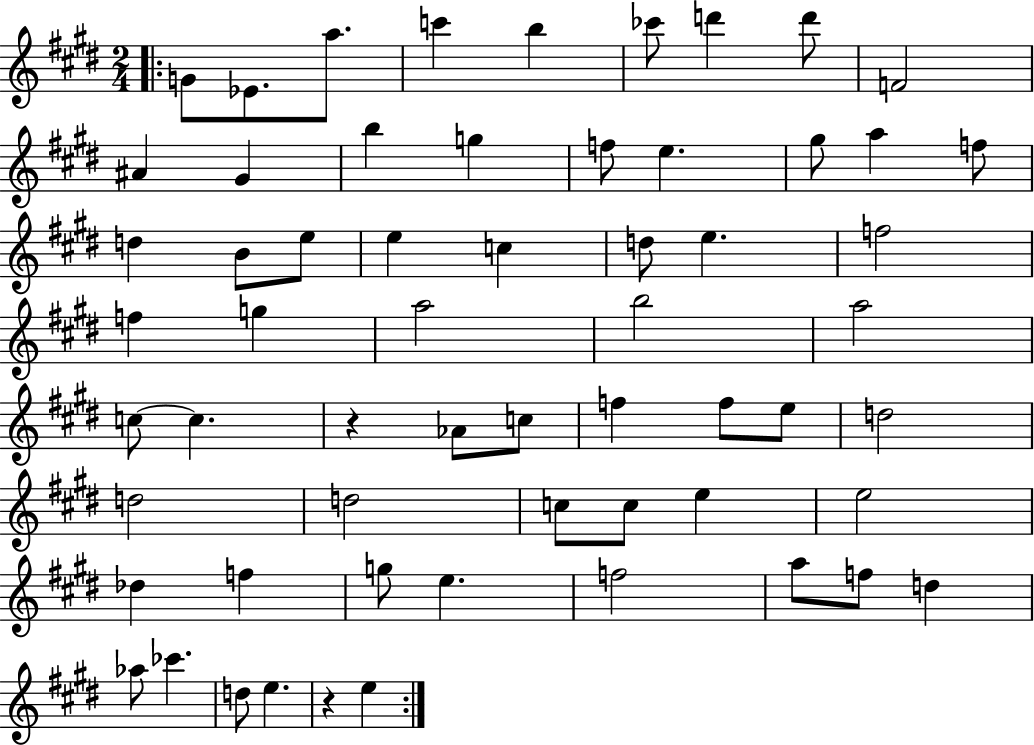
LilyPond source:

{
  \clef treble
  \numericTimeSignature
  \time 2/4
  \key e \major
  \repeat volta 2 { \bar ".|:" g'8 ees'8. a''8. | c'''4 b''4 | ces'''8 d'''4 d'''8 | f'2 | \break ais'4 gis'4 | b''4 g''4 | f''8 e''4. | gis''8 a''4 f''8 | \break d''4 b'8 e''8 | e''4 c''4 | d''8 e''4. | f''2 | \break f''4 g''4 | a''2 | b''2 | a''2 | \break c''8~ c''4. | r4 aes'8 c''8 | f''4 f''8 e''8 | d''2 | \break d''2 | d''2 | c''8 c''8 e''4 | e''2 | \break des''4 f''4 | g''8 e''4. | f''2 | a''8 f''8 d''4 | \break aes''8 ces'''4. | d''8 e''4. | r4 e''4 | }
}